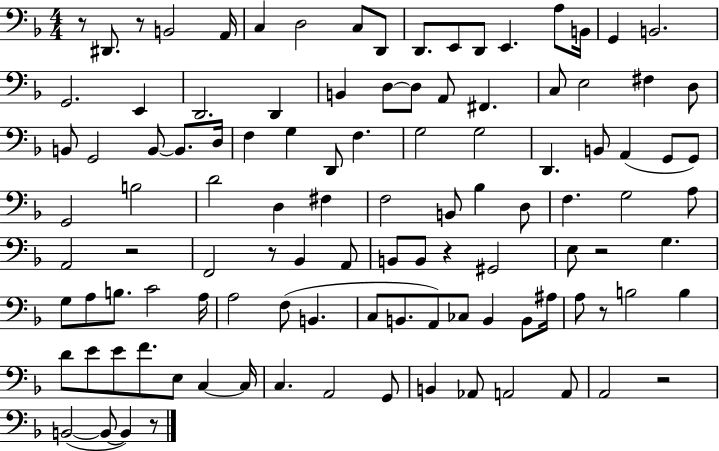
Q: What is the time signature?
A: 4/4